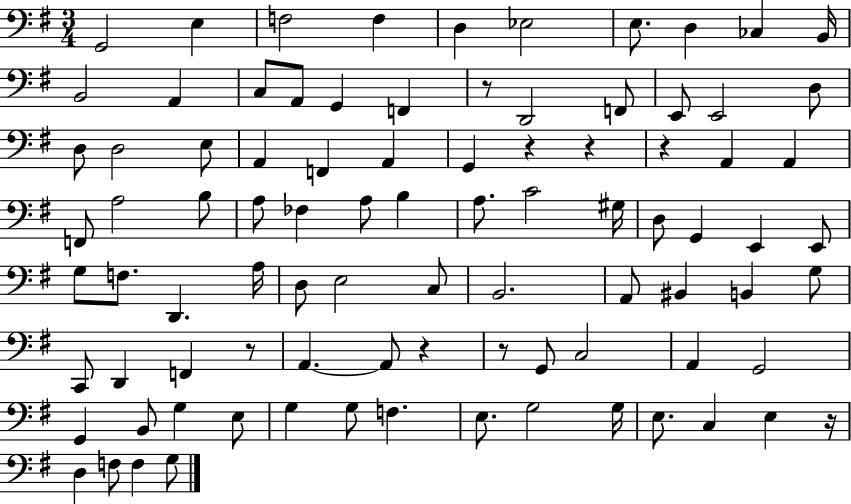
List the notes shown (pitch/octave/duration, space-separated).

G2/h E3/q F3/h F3/q D3/q Eb3/h E3/e. D3/q Cb3/q B2/s B2/h A2/q C3/e A2/e G2/q F2/q R/e D2/h F2/e E2/e E2/h D3/e D3/e D3/h E3/e A2/q F2/q A2/q G2/q R/q R/q R/q A2/q A2/q F2/e A3/h B3/e A3/e Fb3/q A3/e B3/q A3/e. C4/h G#3/s D3/e G2/q E2/q E2/e G3/e F3/e. D2/q. A3/s D3/e E3/h C3/e B2/h. A2/e B#2/q B2/q G3/e C2/e D2/q F2/q R/e A2/q. A2/e R/q R/e G2/e C3/h A2/q G2/h G2/q B2/e G3/q E3/e G3/q G3/e F3/q. E3/e. G3/h G3/s E3/e. C3/q E3/q R/s D3/q F3/e F3/q G3/e